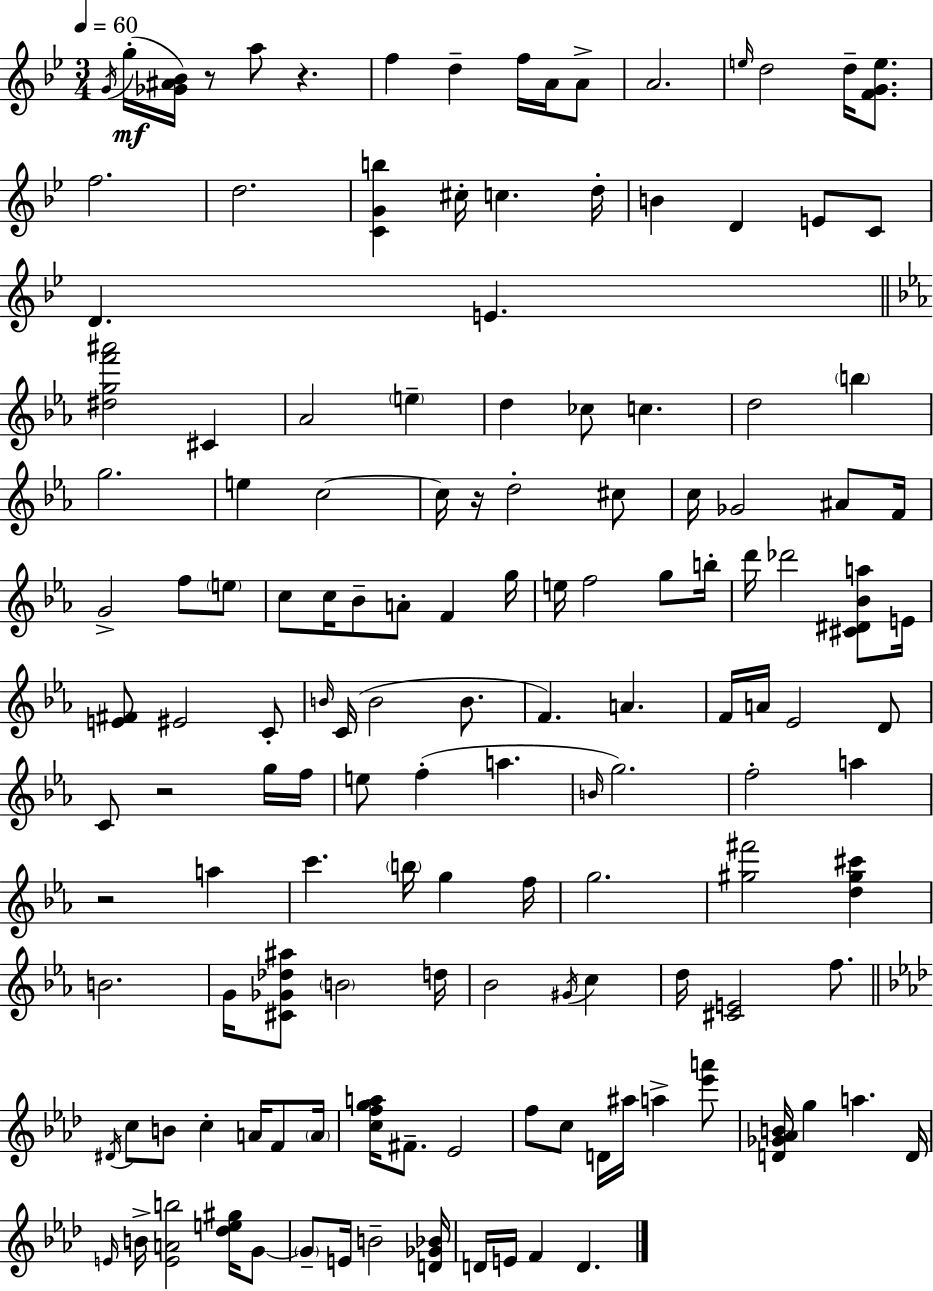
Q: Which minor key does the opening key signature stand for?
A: G minor